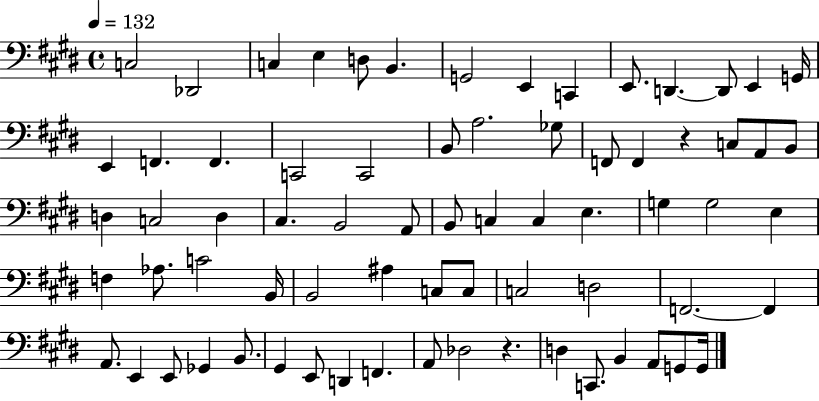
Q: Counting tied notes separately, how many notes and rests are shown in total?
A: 71